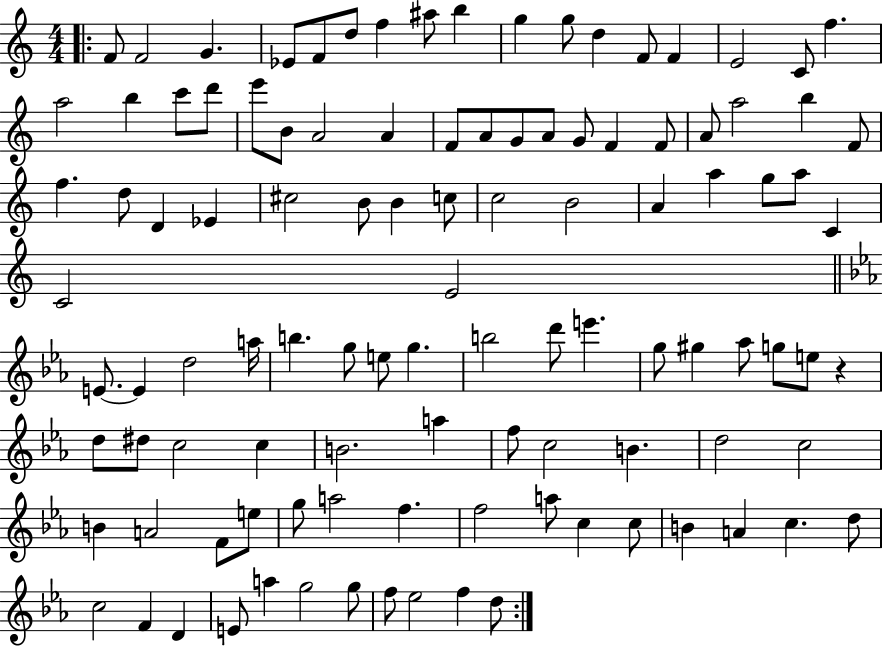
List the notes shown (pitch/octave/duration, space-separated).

F4/e F4/h G4/q. Eb4/e F4/e D5/e F5/q A#5/e B5/q G5/q G5/e D5/q F4/e F4/q E4/h C4/e F5/q. A5/h B5/q C6/e D6/e E6/e B4/e A4/h A4/q F4/e A4/e G4/e A4/e G4/e F4/q F4/e A4/e A5/h B5/q F4/e F5/q. D5/e D4/q Eb4/q C#5/h B4/e B4/q C5/e C5/h B4/h A4/q A5/q G5/e A5/e C4/q C4/h E4/h E4/e. E4/q D5/h A5/s B5/q. G5/e E5/e G5/q. B5/h D6/e E6/q. G5/e G#5/q Ab5/e G5/e E5/e R/q D5/e D#5/e C5/h C5/q B4/h. A5/q F5/e C5/h B4/q. D5/h C5/h B4/q A4/h F4/e E5/e G5/e A5/h F5/q. F5/h A5/e C5/q C5/e B4/q A4/q C5/q. D5/e C5/h F4/q D4/q E4/e A5/q G5/h G5/e F5/e Eb5/h F5/q D5/e